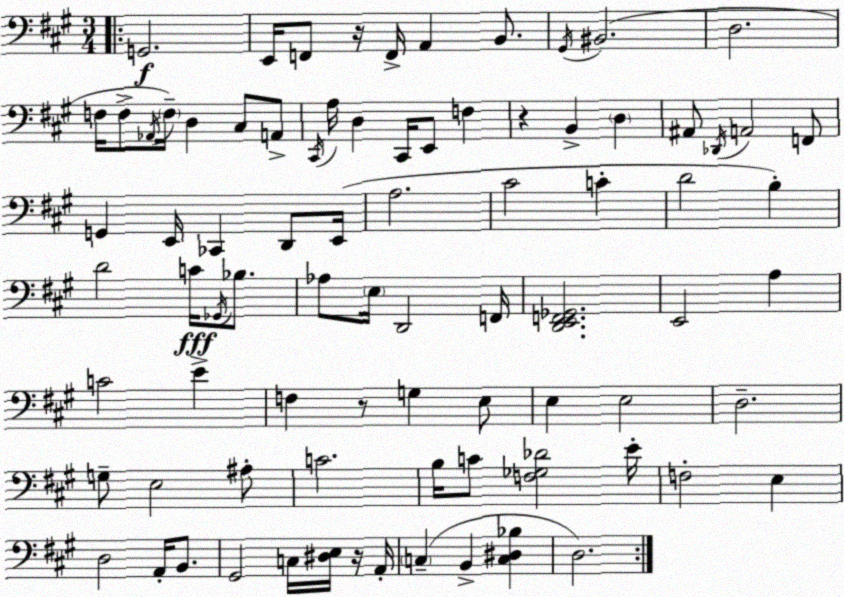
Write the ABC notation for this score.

X:1
T:
M:3/4
L:1/8
K:A clef=bass
|: !f!=G,,6 | E,,/2 =F,, z/2 !accent!=F,,/2 A,,2 B,,3/2 | {/G,,/2} (^B,,6 | D,6 |
=F,/2 !accent!=F, {/_A,,/2} !tenuto!=F,/2) D,2 C, !accent!=A,, | {/C,,/2} A,/2 D,2 C,,/2 E,, =F,2 | z2 !accent!B,,2 D,2 | ^A,, {/_D,,/2} =A,,4 =F,, |
=G,,2 E,,/2 _C,,2 D,, (E,,/2 | A,6 | C4 .=C2 | D4 .B,2) |
D4 !fff!=C/2 {/_G,,/2} _B,3/2 | _A, E,/2 D,,4 =F,,/2 | [D,,E,,=F,,_G,,]6 | E,,4 A,2 |
=C4 !accent!E2 | =F,2 z =G,2 E, | E,2 E,4 | !tenuto!D,6 |
!tenuto!=G, E,4 .^A, | =C6 | B,/2 =C [=F,_G,_D]4 .E/2 | .=F,4 E,2 |
D,4 .A,,/2 B,,3/2 | G,,4 =C,/2 [^D,E,]/2 z/2 .A,,/2 | (!tenuto!=C,2 !accent!B,,2 [=C,^D,_B,]2 | D,6) :|